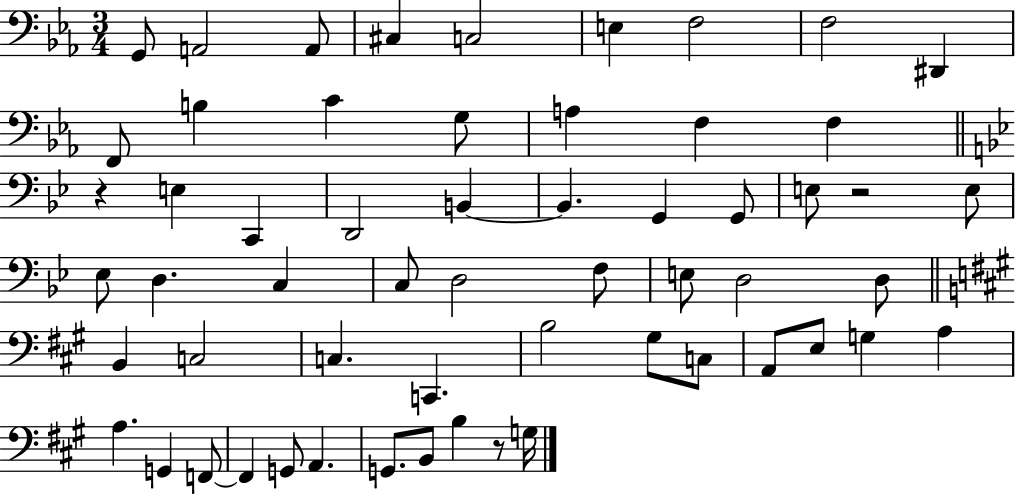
X:1
T:
M:3/4
L:1/8
K:Eb clef=bass
G,, =A,,4 =A,, | ^C,2 =C,4 | =E,2 F,4 | F,4 ^D,,2 |
F,, =B,2 C2 G, | =A,2 F,2 F,2 ||
K:Bb clef=bass
z2 =E,2 C,,2 | D,,4 =B,,2- | =B,,3 G,,2 G,, | =E, z4 =E, |
E, D,3 C,2 | C, D,4 F, | =E, D,4 D, ||
K:A clef=bass
B,,2 =C,4 | =C,3 =C,,3 | B,4 G, =C, | A,, E, =G,2 A,2 |
A,3 =G,,2 =F,,- | =F,,2 =G,, A,,3 | =G,,3/2 B,, B,2 z =G,/2 |]